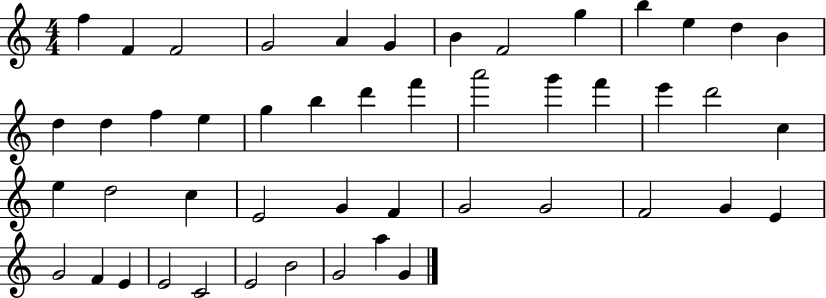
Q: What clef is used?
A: treble